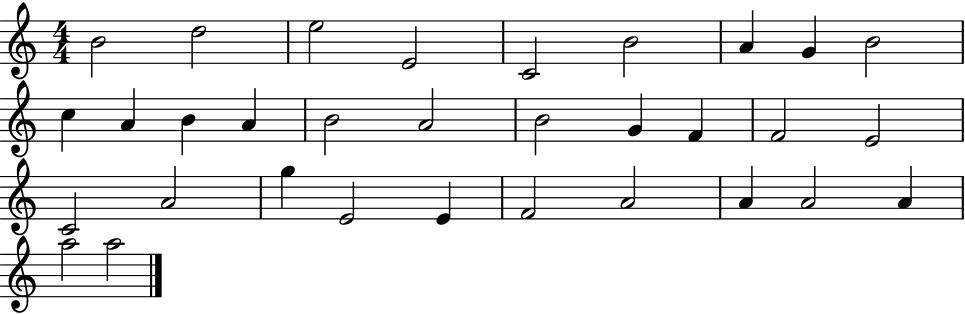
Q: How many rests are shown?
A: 0